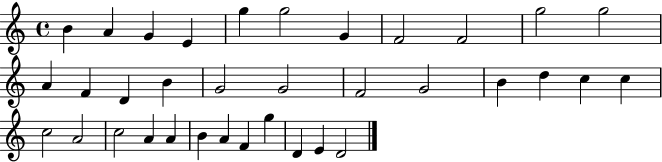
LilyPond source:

{
  \clef treble
  \time 4/4
  \defaultTimeSignature
  \key c \major
  b'4 a'4 g'4 e'4 | g''4 g''2 g'4 | f'2 f'2 | g''2 g''2 | \break a'4 f'4 d'4 b'4 | g'2 g'2 | f'2 g'2 | b'4 d''4 c''4 c''4 | \break c''2 a'2 | c''2 a'4 a'4 | b'4 a'4 f'4 g''4 | d'4 e'4 d'2 | \break \bar "|."
}